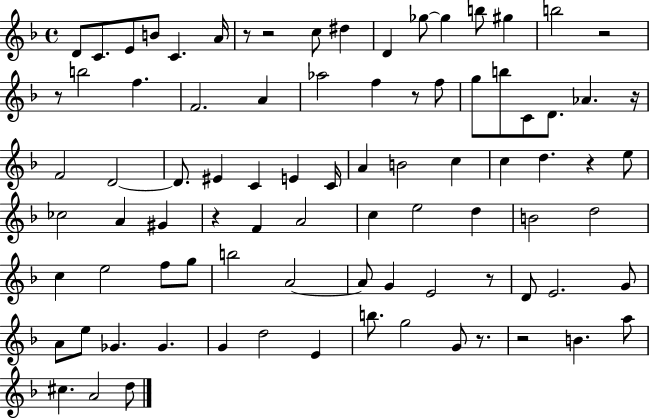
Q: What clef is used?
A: treble